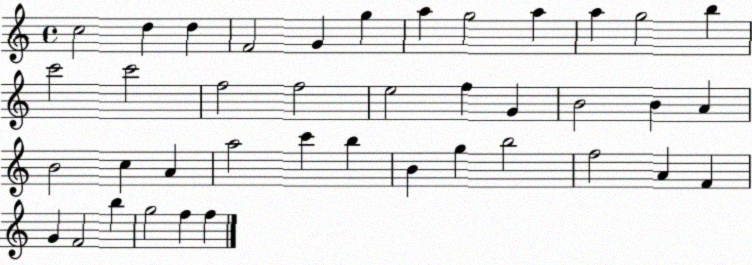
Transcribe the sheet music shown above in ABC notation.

X:1
T:
M:C
L:1/8
K:C
c4 d2 d2 | F4 G2 g2 | a2 g4 a2 | a2 g4 b2 |
c'4 c'4 | f4 f4 | e4 f2 G2 | B4 B2 A2 |
B4 c2 A2 | a4 c'2 b2 | B2 g2 b4 | f4 A2 F2 |
G2 F4 b2 | g4 f2 f2 |]